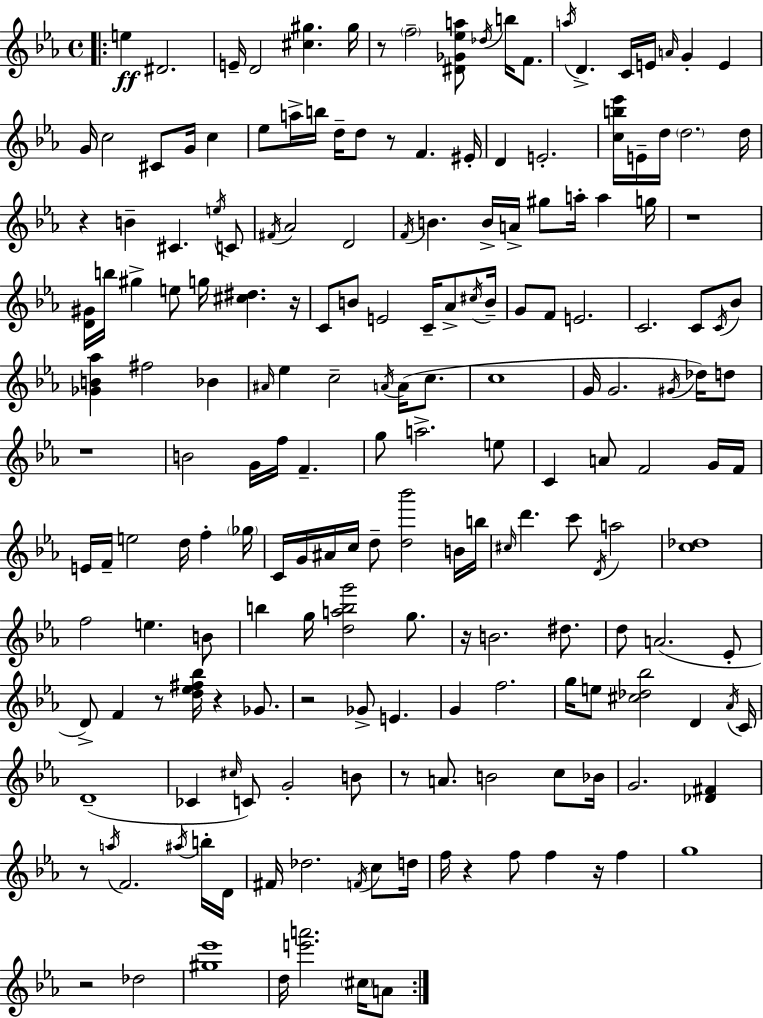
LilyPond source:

{
  \clef treble
  \time 4/4
  \defaultTimeSignature
  \key ees \major
  \repeat volta 2 { \bar ".|:" e''4\ff dis'2. | e'16-- d'2 <cis'' gis''>4. gis''16 | r8 \parenthesize f''2-- <dis' ges' ees'' a''>8 \acciaccatura { des''16 } b''16 f'8. | \acciaccatura { a''16 } d'4.-> c'16 e'16 \grace { a'16 } g'4-. e'4 | \break g'16 c''2 cis'8 g'16 c''4 | ees''8 a''16-> b''16 d''16-- d''8 r8 f'4. eis'16-. | d'4 e'2.-. | <c'' b'' ees'''>16 e'16-- d''16 \parenthesize d''2. d''16 | \break r4 b'4-- cis'4. \acciaccatura { e''16 } c'8 | \acciaccatura { fis'16 } aes'2 d'2 | \acciaccatura { f'16 } b'4. b'16-> a'16-> gis''8 a''16-. a''4 g''16 | r1 | \break <d' gis'>16 b''16 gis''4-> e''8 g''16 <cis'' dis''>4. r16 | c'8 b'8 e'2 c'16-- aes'8-> \acciaccatura { cis''16 } b'16-- | g'8 f'8 e'2. | c'2. c'8 \acciaccatura { c'16 } bes'8 | \break <ges' b' aes''>4 fis''2 bes'4 | \grace { ais'16 } ees''4 c''2-- \acciaccatura { a'16 } a'16( c''8. | c''1 | g'16 g'2. \acciaccatura { gis'16 }) des''16 d''8 | \break r1 | b'2 g'16 f''16 f'4.-- | g''8 a''2.-> e''8 | c'4 a'8 f'2 g'16 f'16 | \break e'16 f'16-- e''2 d''16 f''4-. \parenthesize ges''16 | c'16 g'16 ais'16 c''16 d''8-- <d'' bes'''>2 b'16 b''16 | \grace { cis''16 } d'''4. c'''8 \acciaccatura { d'16 } a''2 | <c'' des''>1 | \break f''2 e''4. b'8 | b''4 g''16 <d'' a'' b'' g'''>2 g''8. | r16 b'2. dis''8. | d''8 a'2.( ees'8-. | \break d'8->) f'4 r8 <d'' ees'' fis'' bes''>16 r4 ges'8. | r2 ges'8-> e'4. | g'4 f''2. | g''16 e''8 <cis'' des'' bes''>2 d'4 \acciaccatura { aes'16 } c'16 | \break d'1--( | ces'4 \grace { cis''16 } c'8) g'2-. b'8 | r8 a'8. b'2 c''8 bes'16 | g'2. <des' fis'>4 | \break r8 \acciaccatura { a''16 } f'2. \acciaccatura { ais''16 } b''16-. d'16 | fis'16 des''2. \acciaccatura { f'16 } c''8 d''16 | f''16 r4 f''8 f''4 r16 f''4 | g''1 | \break r2 des''2 | <gis'' ees'''>1 | d''16 <e''' a'''>2. \parenthesize cis''16 a'8 | }
}